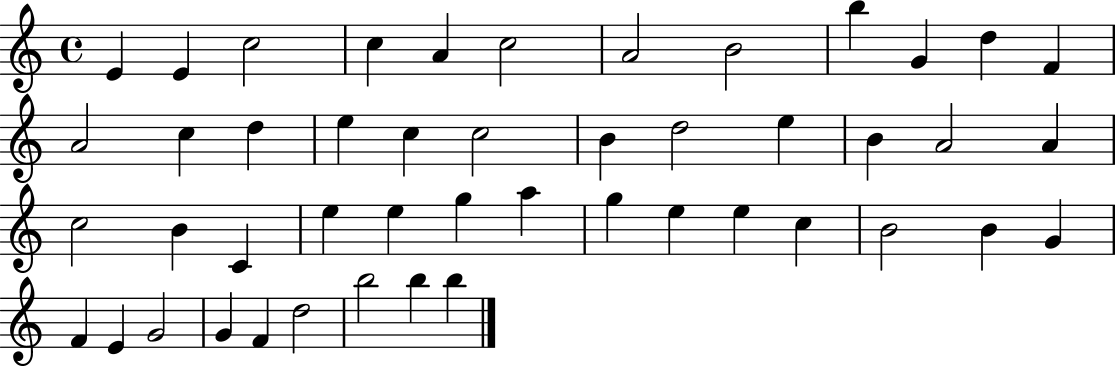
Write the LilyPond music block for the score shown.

{
  \clef treble
  \time 4/4
  \defaultTimeSignature
  \key c \major
  e'4 e'4 c''2 | c''4 a'4 c''2 | a'2 b'2 | b''4 g'4 d''4 f'4 | \break a'2 c''4 d''4 | e''4 c''4 c''2 | b'4 d''2 e''4 | b'4 a'2 a'4 | \break c''2 b'4 c'4 | e''4 e''4 g''4 a''4 | g''4 e''4 e''4 c''4 | b'2 b'4 g'4 | \break f'4 e'4 g'2 | g'4 f'4 d''2 | b''2 b''4 b''4 | \bar "|."
}